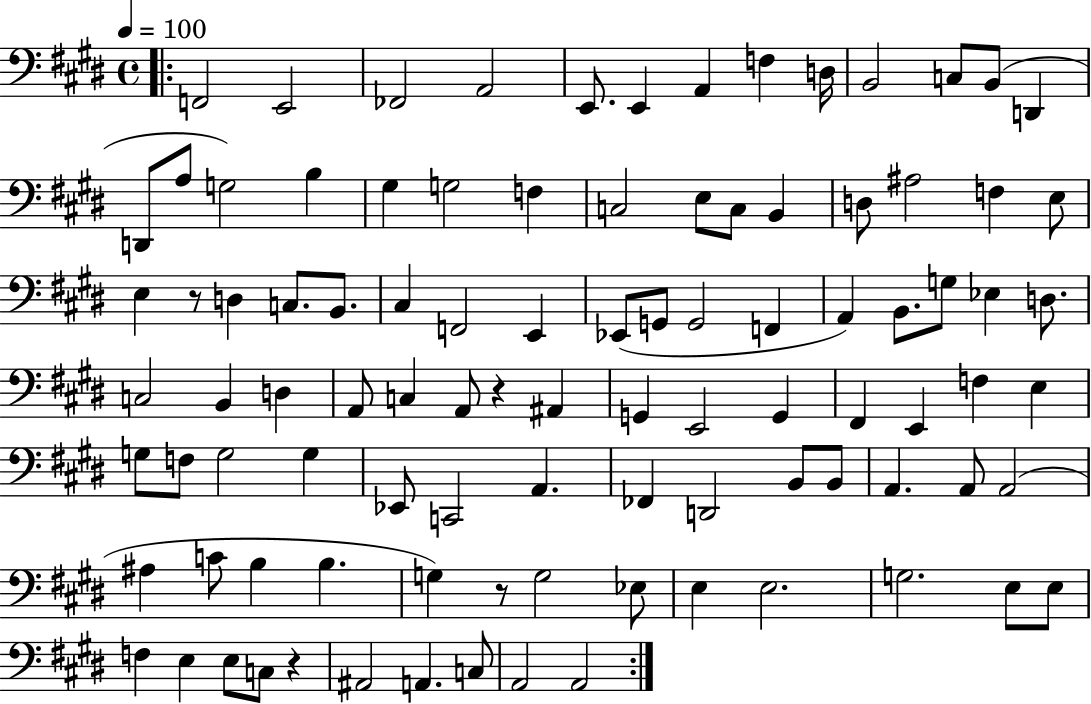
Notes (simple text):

F2/h E2/h Fb2/h A2/h E2/e. E2/q A2/q F3/q D3/s B2/h C3/e B2/e D2/q D2/e A3/e G3/h B3/q G#3/q G3/h F3/q C3/h E3/e C3/e B2/q D3/e A#3/h F3/q E3/e E3/q R/e D3/q C3/e. B2/e. C#3/q F2/h E2/q Eb2/e G2/e G2/h F2/q A2/q B2/e. G3/e Eb3/q D3/e. C3/h B2/q D3/q A2/e C3/q A2/e R/q A#2/q G2/q E2/h G2/q F#2/q E2/q F3/q E3/q G3/e F3/e G3/h G3/q Eb2/e C2/h A2/q. Fb2/q D2/h B2/e B2/e A2/q. A2/e A2/h A#3/q C4/e B3/q B3/q. G3/q R/e G3/h Eb3/e E3/q E3/h. G3/h. E3/e E3/e F3/q E3/q E3/e C3/e R/q A#2/h A2/q. C3/e A2/h A2/h